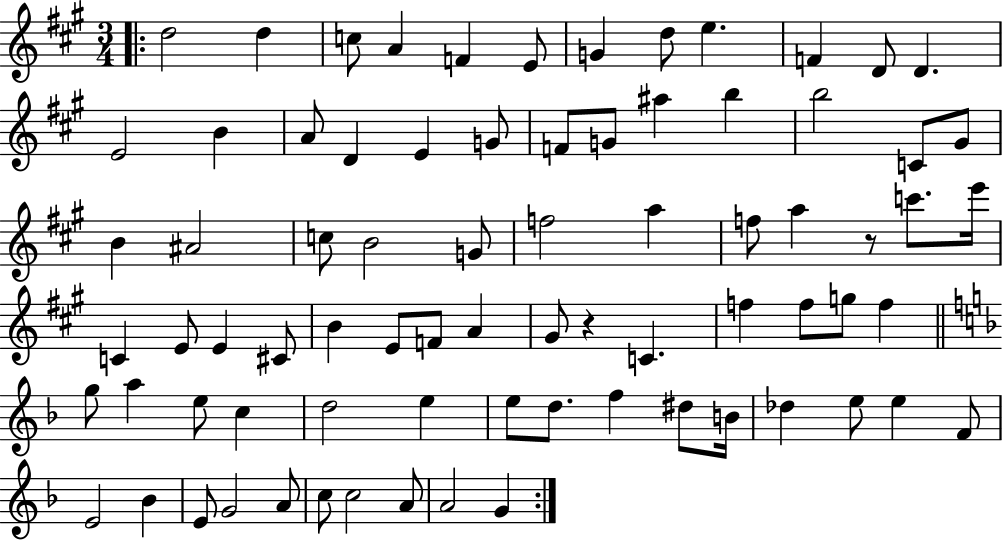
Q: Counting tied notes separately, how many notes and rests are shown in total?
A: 77